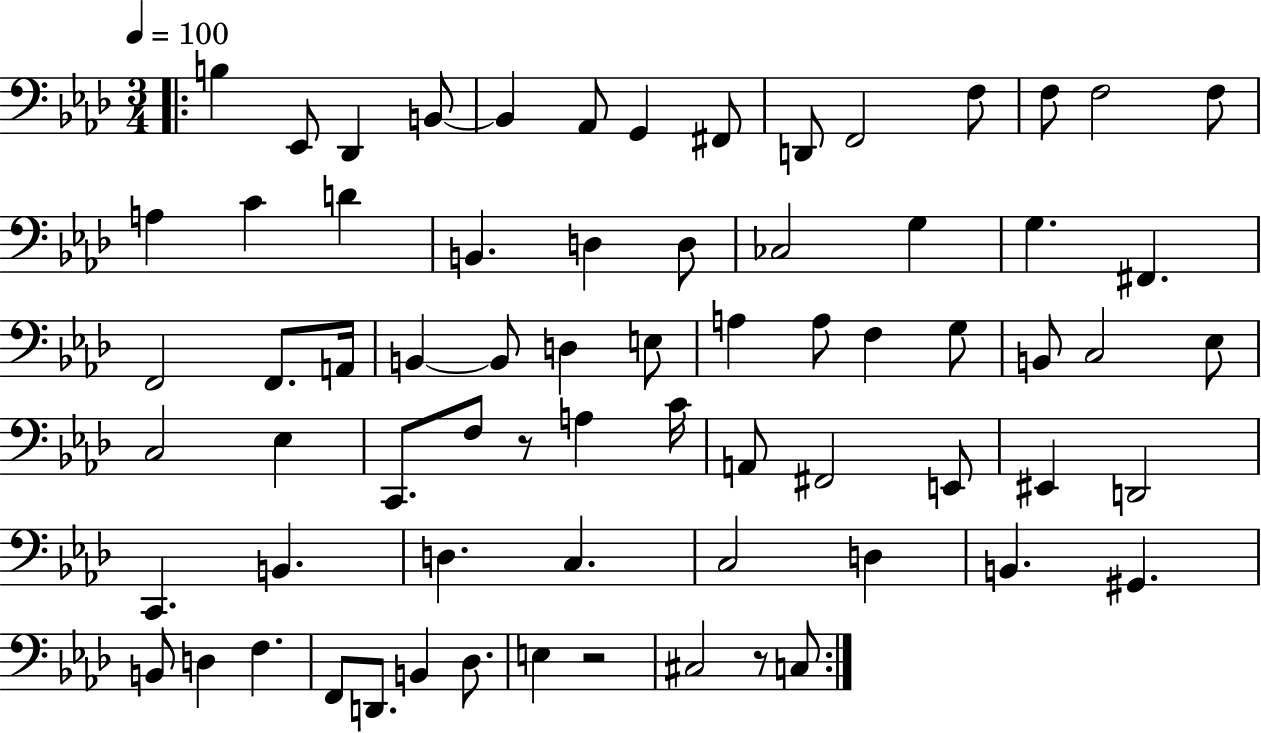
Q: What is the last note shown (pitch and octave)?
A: C3